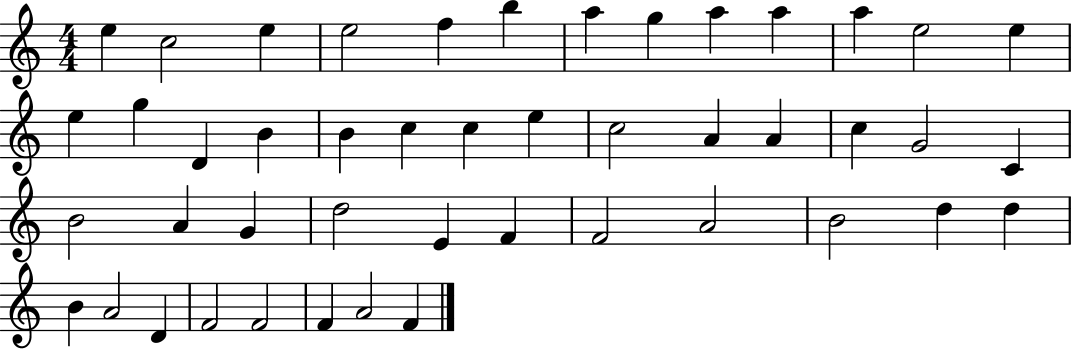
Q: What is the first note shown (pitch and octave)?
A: E5